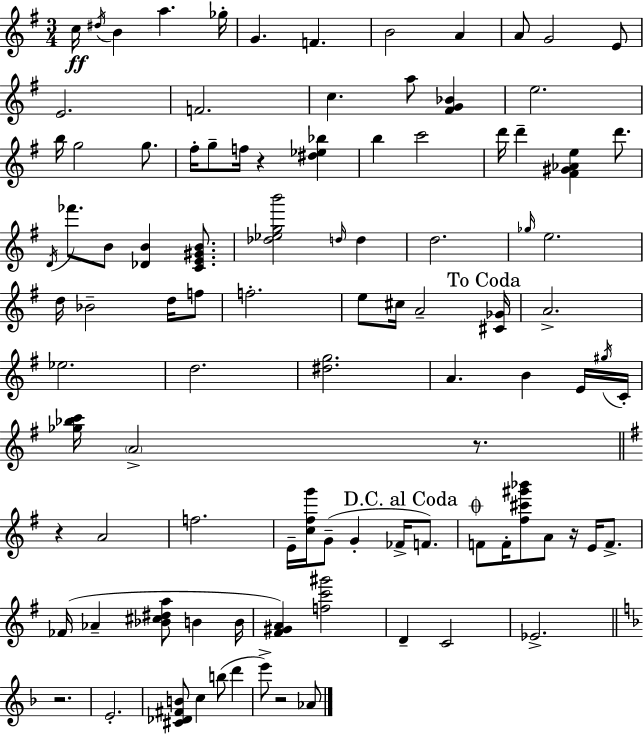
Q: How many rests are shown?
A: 6